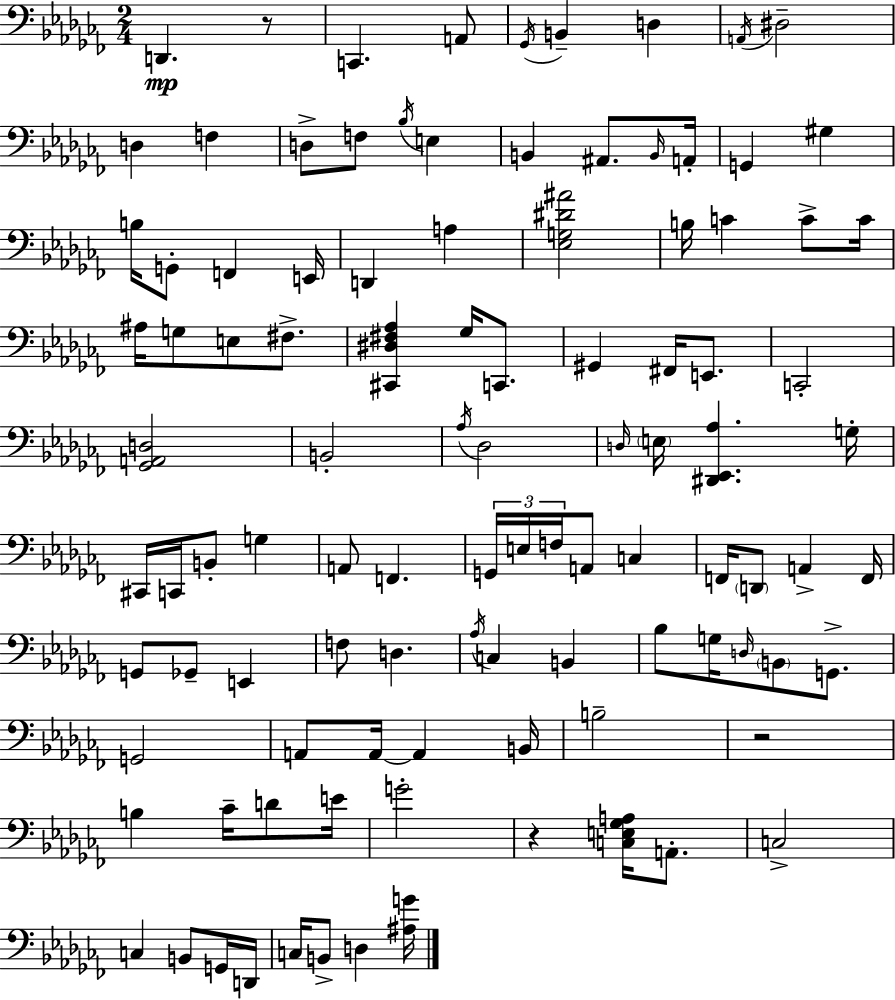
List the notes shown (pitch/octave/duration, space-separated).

D2/q. R/e C2/q. A2/e {Gb2/s} B2/q D3/q {A2/s} D#3/h D3/q F3/q D3/e F3/e {Bb3/s} E3/q B2/q A#2/e. {B2/s} A2/s G2/q G#3/q B3/s G2/e F2/q E2/s D2/q A3/q [Eb3,G3,D#4,A#4]/h B3/s C4/q C4/e C4/s A#3/s G3/e E3/e F#3/e. [C#2,D#3,F#3,Ab3]/q Gb3/s C2/e. G#2/q F#2/s E2/e. C2/h [Gb2,A2,D3]/h B2/h {Ab3/s} Db3/h {D3/s} E3/s [D#2,Eb2,Ab3]/q. G3/s C#2/s C2/s B2/e G3/q A2/e F2/q. 3(G2/s E3/s F3/s) A2/e C3/q F2/s D2/e A2/q F2/s G2/e Gb2/e E2/q F3/e D3/q. {Ab3/s} C3/q B2/q Bb3/e G3/s {D3/s} B2/e G2/e. G2/h A2/e A2/s A2/q B2/s B3/h R/h B3/q Cb4/s D4/e E4/s G4/h R/q [C3,E3,Gb3,A3]/s A2/e. C3/h C3/q B2/e G2/s D2/s C3/s B2/e D3/q [A#3,G4]/s